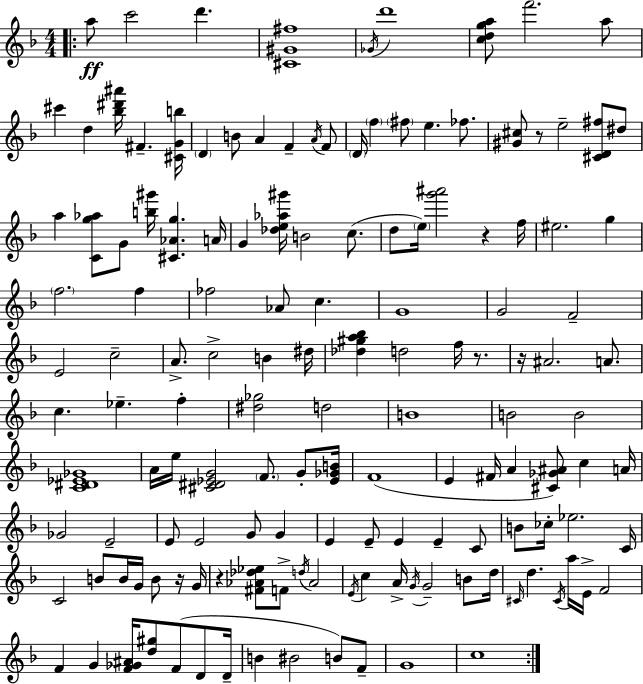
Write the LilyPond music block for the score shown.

{
  \clef treble
  \numericTimeSignature
  \time 4/4
  \key f \major
  \repeat volta 2 { \bar ".|:" a''8\ff c'''2 d'''4. | <cis' gis' fis''>1 | \acciaccatura { ges'16 } d'''1 | <c'' d'' g'' a''>8 f'''2. a''8 | \break cis'''4 d''4 <bes'' dis''' ais'''>16 fis'4.-- <cis' g' b''>16 | \parenthesize d'4 b'8 a'4 f'4-- \acciaccatura { a'16 } f'8 | \parenthesize d'16 \parenthesize f''4 \parenthesize fis''8 e''4. fes''8. | <gis' cis''>8 r8 e''2-- <cis' d' fis''>8 dis''8 | \break a''4 <c' g'' aes''>8 g'8 <b'' gis'''>16 <cis' aes' g''>4. a'16 | g'4 <des'' e'' aes'' gis'''>16 b'2 c''8.( | d''8 \parenthesize e''16) <g''' ais'''>2 r4 f''16 | eis''2. g''4 | \break \parenthesize f''2. f''4 | fes''2 aes'8 c''4. | g'1 | g'2 f'2-- | \break e'2 c''2-- | a'8.-> c''2-> b'4 dis''16 | <des'' gis'' a'' bes''>4 d''2 f''16 r8. | r16 ais'2. a'8. | \break c''4. ees''4.-- f''4-. | <dis'' ges''>2 d''2 | b'1 | b'2 b'2 | \break <c' dis' ees' ges'>1 | a'16 e''16 <cis' dis' ees' g'>2 \parenthesize f'8. g'8-. <ees' ges' b'>16 | f'1( | e'4 fis'16 a'4 <cis' ges' ais'>8) c''4 a'16 | \break ges'2 e'2-- | e'8 e'2 g'8 g'4 | e'4 e'8-- e'4 e'4-- c'8 | b'8 ces''16-. ees''2. c'16 | \break c'2 b'8 b'16 g'16 b'8 r16 g'16 | r4 <fis' aes' des'' ees''>8 f'8-> \acciaccatura { d''16 } aes'2 | \acciaccatura { e'16 } c''4 a'16-> \acciaccatura { g'16 } g'2-- b'8 d''16 | \grace { cis'16 } d''4. \acciaccatura { cis'16 } a''16 e'16-> f'2 | \break f'4 g'4 <f' ges' ais'>16 <d'' gis''>8 f'8( d'8 d'16-- | b'4 bis'2 b'8) f'8-- | g'1 | c''1 | \break }
}